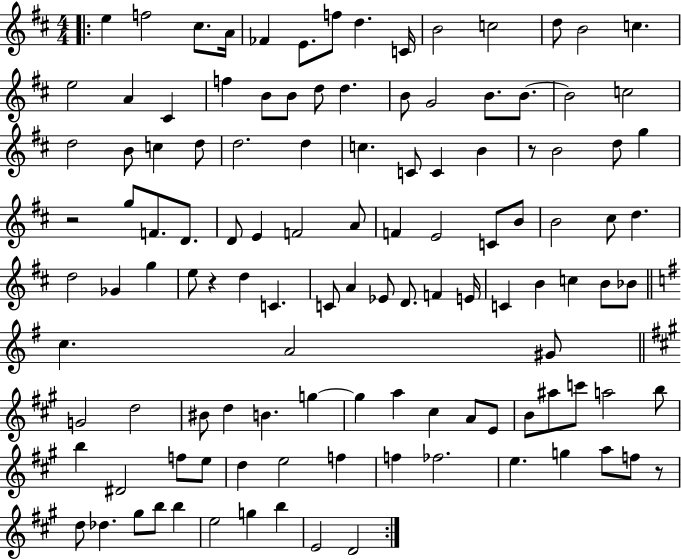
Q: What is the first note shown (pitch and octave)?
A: E5